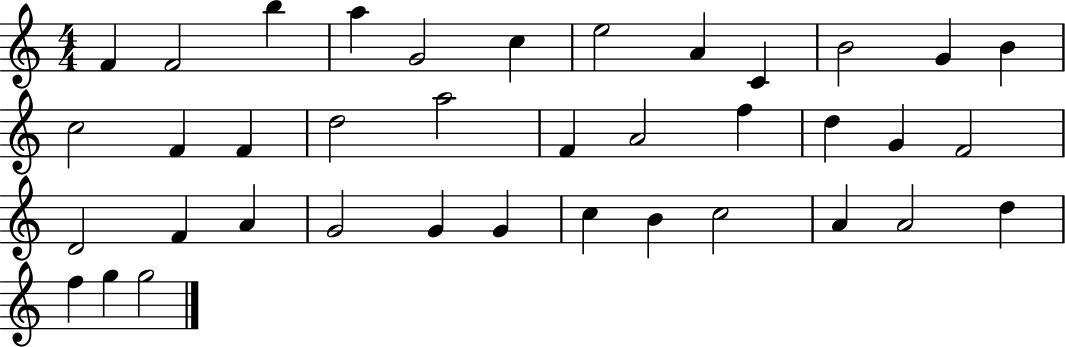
{
  \clef treble
  \numericTimeSignature
  \time 4/4
  \key c \major
  f'4 f'2 b''4 | a''4 g'2 c''4 | e''2 a'4 c'4 | b'2 g'4 b'4 | \break c''2 f'4 f'4 | d''2 a''2 | f'4 a'2 f''4 | d''4 g'4 f'2 | \break d'2 f'4 a'4 | g'2 g'4 g'4 | c''4 b'4 c''2 | a'4 a'2 d''4 | \break f''4 g''4 g''2 | \bar "|."
}